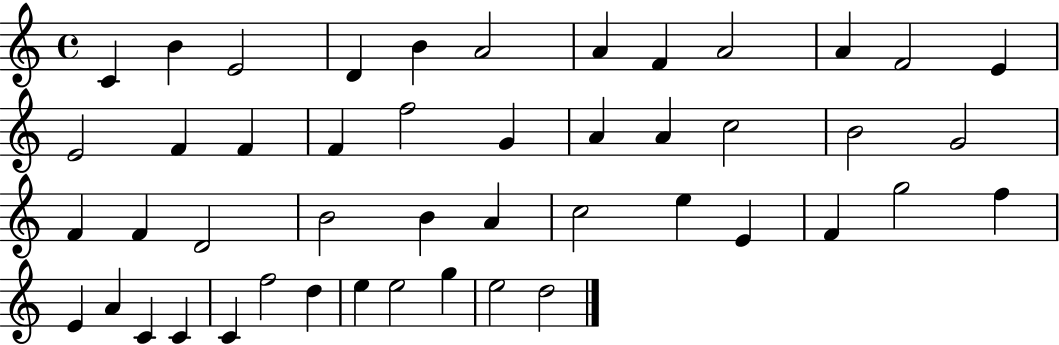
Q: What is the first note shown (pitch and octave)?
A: C4